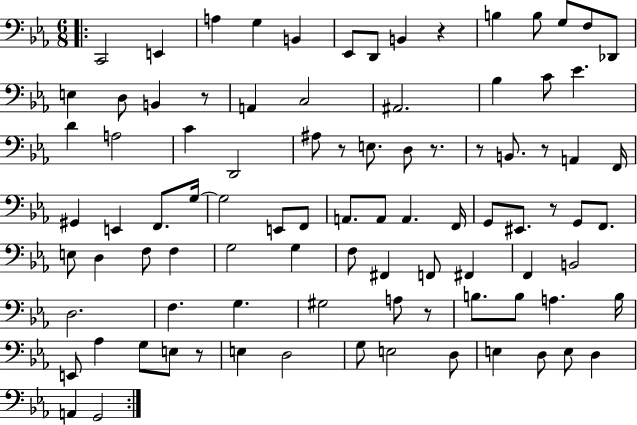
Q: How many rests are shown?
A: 9